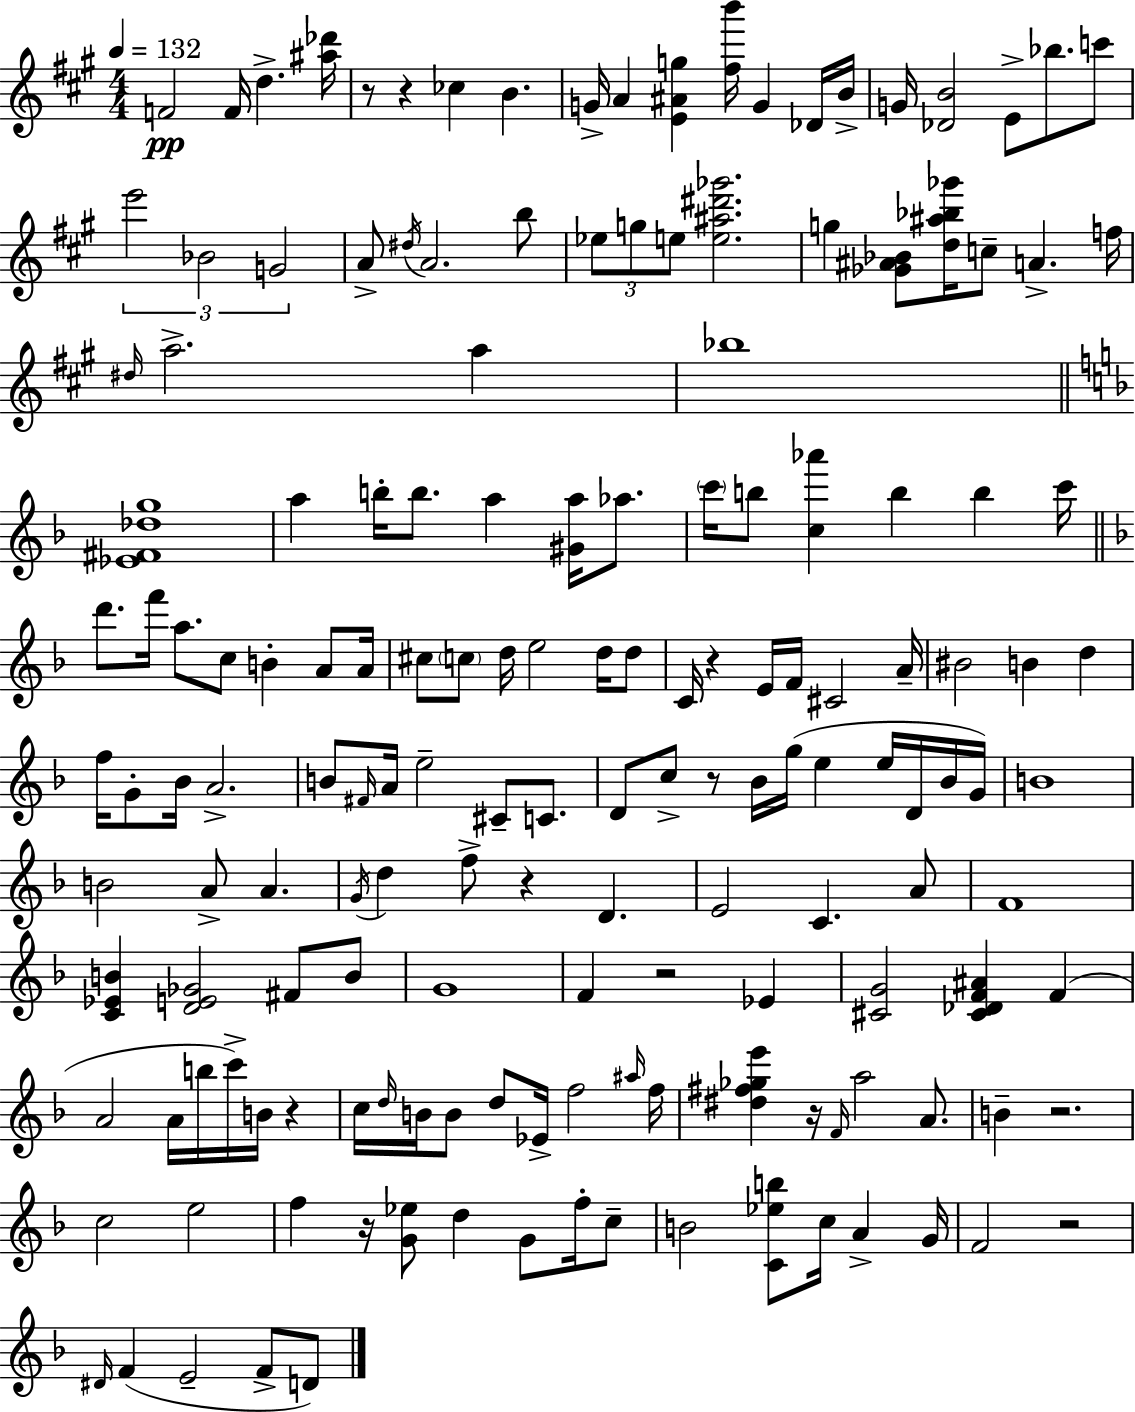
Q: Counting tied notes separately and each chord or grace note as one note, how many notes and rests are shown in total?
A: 163